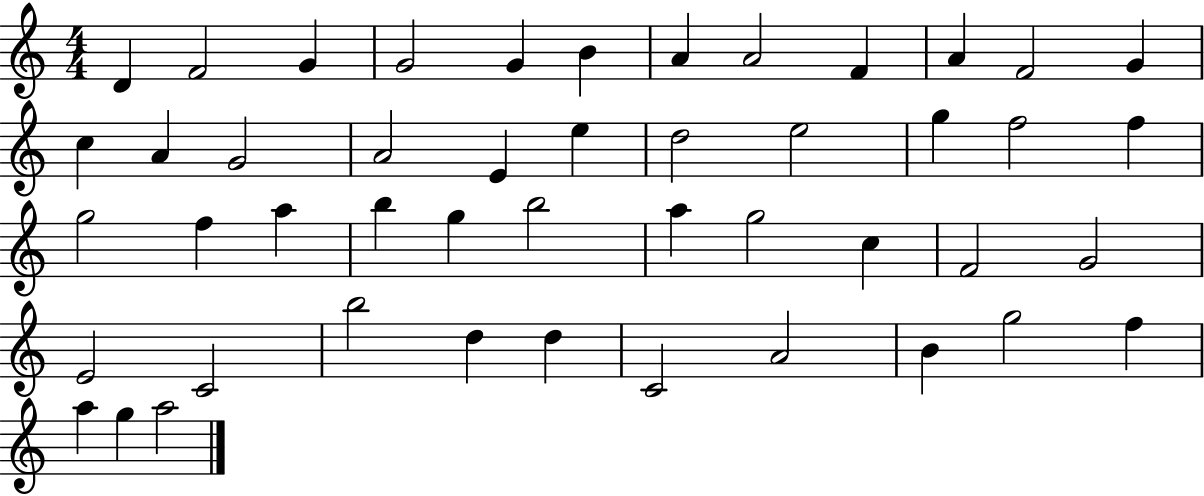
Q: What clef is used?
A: treble